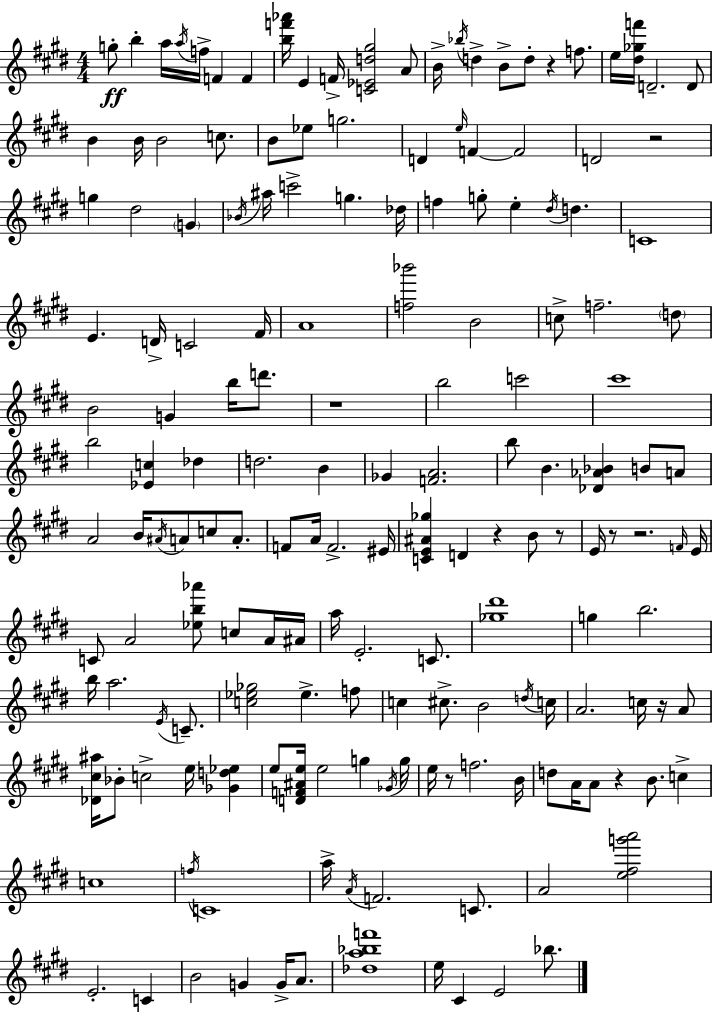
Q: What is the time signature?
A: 4/4